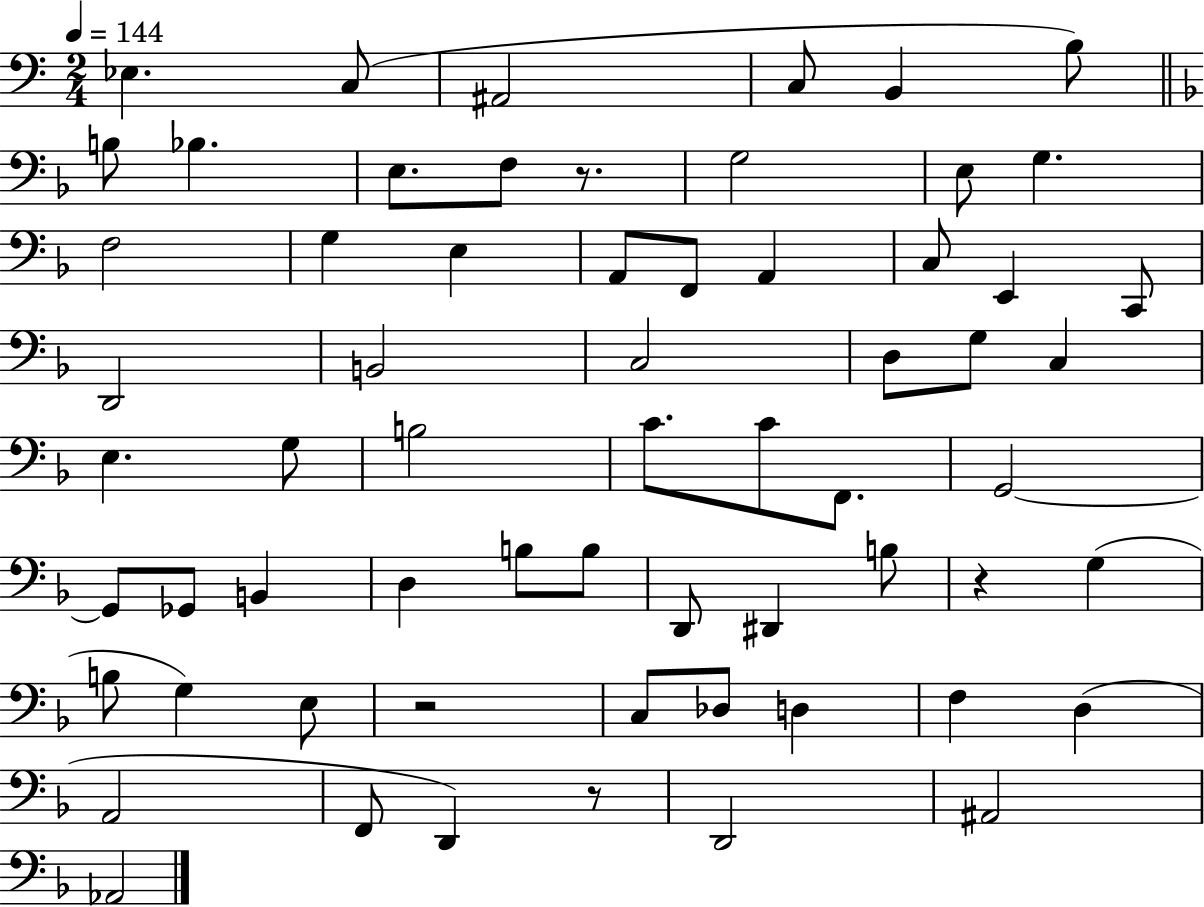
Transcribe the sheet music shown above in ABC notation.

X:1
T:
M:2/4
L:1/8
Q:1/4=144
K:C clef=bass
_E,3 (C, | ^A,,4 | C, B,,2 B,) ||
K:Dm clef=bass
=B, _B,3 | E,3/2 F, z3/2 | G,4 | E, G,3 |
F,4 | G,2 E,2 | A,, F,, A,,2 | C, E,,2 C,, |
D,,4 | =B,,4 | C,4 | D, G, C,2 |
E,3 G, | =B,4 | C3/2 C F,,3/2 | G,,4- |
G,, _G,, =B,,2 | D,2 =B, =B, | D,, ^D,,2 =B, | z2 (G,2 |
=B, G,2) E, | z4 | C, _D, =D,2 | F,2 (D,2 |
A,,4 | F,, D,,2) z | D,,4 | ^A,,4 |
_A,,4 |]